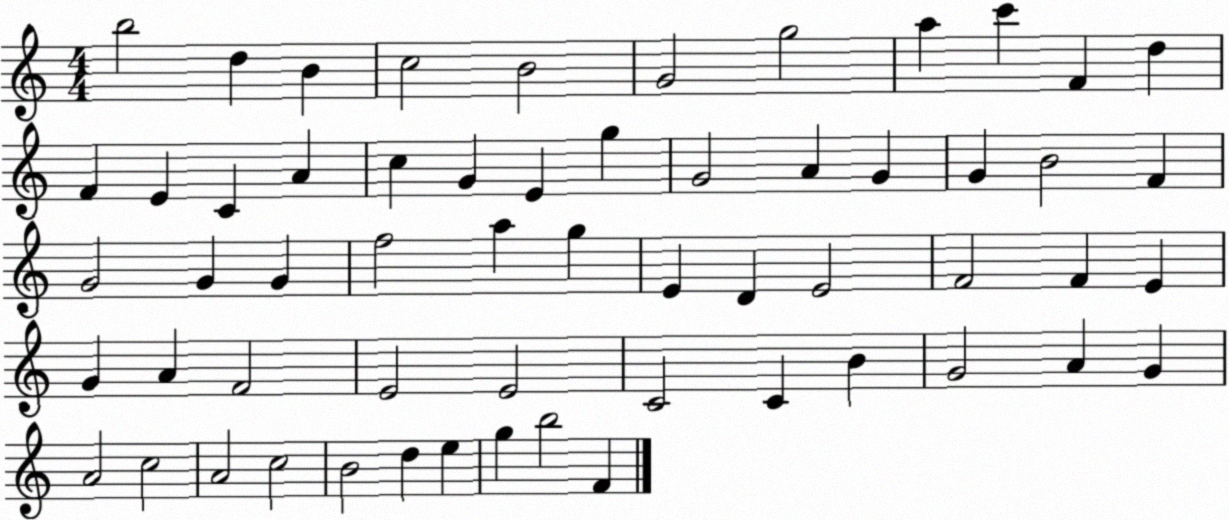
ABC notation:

X:1
T:
M:4/4
L:1/8
K:C
b4 d2 B2 | c4 B4 | G4 g4 | a2 c'2 F2 d2 |
F2 E2 C2 A2 | c2 G2 E2 g2 | G4 A2 G2 | G2 B4 F2 |
G4 G2 G2 | f4 a2 g2 | E2 D2 E4 | F4 F2 E2 |
G2 A2 F4 | E4 E4 | C4 C2 B2 | G4 A2 G2 |
A4 c4 | A4 c4 | B4 d2 e2 | g2 b4 F2 |]